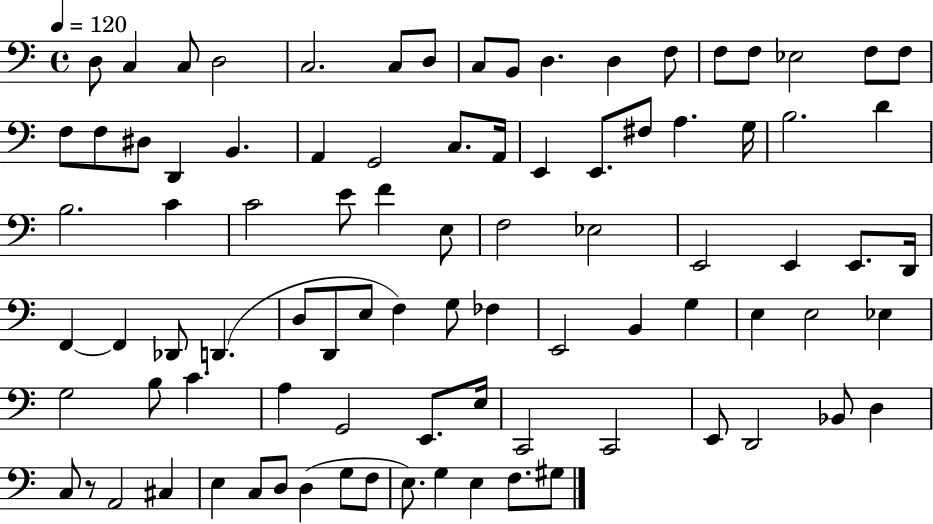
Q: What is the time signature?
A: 4/4